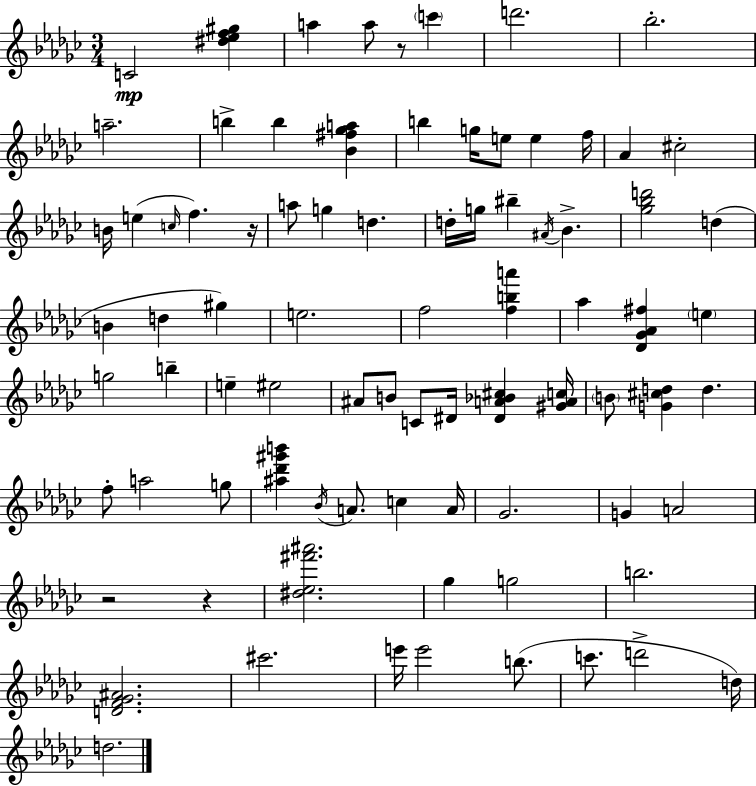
C4/h [D#5,Eb5,F5,G#5]/q A5/q A5/e R/e C6/q D6/h. Bb5/h. A5/h. B5/q B5/q [Bb4,F#5,Gb5,A5]/q B5/q G5/s E5/e E5/q F5/s Ab4/q C#5/h B4/s E5/q {C5/s} F5/q. R/s A5/e G5/q D5/q. D5/s G5/s B#5/q {A#4/s} Bb4/q. [Gb5,Bb5,D6]/h D5/q B4/q D5/q G#5/q E5/h. F5/h [F5,B5,A6]/q Ab5/q [Db4,Gb4,Ab4,F#5]/q E5/q G5/h B5/q E5/q E#5/h A#4/e B4/e C4/e D#4/s [D#4,A4,Bb4,C#5]/q [G#4,A4,C5]/s B4/e [G4,C#5,D5]/q D5/q. F5/e A5/h G5/e [A#5,Db6,G#6,B6]/q {Bb4/s} A4/e. C5/q A4/s Gb4/h. G4/q A4/h R/h R/q [D#5,Eb5,F#6,A#6]/h. Gb5/q G5/h B5/h. [D4,F4,Gb4,A#4]/h. C#6/h. E6/s E6/h B5/e. C6/e. D6/h D5/s D5/h.